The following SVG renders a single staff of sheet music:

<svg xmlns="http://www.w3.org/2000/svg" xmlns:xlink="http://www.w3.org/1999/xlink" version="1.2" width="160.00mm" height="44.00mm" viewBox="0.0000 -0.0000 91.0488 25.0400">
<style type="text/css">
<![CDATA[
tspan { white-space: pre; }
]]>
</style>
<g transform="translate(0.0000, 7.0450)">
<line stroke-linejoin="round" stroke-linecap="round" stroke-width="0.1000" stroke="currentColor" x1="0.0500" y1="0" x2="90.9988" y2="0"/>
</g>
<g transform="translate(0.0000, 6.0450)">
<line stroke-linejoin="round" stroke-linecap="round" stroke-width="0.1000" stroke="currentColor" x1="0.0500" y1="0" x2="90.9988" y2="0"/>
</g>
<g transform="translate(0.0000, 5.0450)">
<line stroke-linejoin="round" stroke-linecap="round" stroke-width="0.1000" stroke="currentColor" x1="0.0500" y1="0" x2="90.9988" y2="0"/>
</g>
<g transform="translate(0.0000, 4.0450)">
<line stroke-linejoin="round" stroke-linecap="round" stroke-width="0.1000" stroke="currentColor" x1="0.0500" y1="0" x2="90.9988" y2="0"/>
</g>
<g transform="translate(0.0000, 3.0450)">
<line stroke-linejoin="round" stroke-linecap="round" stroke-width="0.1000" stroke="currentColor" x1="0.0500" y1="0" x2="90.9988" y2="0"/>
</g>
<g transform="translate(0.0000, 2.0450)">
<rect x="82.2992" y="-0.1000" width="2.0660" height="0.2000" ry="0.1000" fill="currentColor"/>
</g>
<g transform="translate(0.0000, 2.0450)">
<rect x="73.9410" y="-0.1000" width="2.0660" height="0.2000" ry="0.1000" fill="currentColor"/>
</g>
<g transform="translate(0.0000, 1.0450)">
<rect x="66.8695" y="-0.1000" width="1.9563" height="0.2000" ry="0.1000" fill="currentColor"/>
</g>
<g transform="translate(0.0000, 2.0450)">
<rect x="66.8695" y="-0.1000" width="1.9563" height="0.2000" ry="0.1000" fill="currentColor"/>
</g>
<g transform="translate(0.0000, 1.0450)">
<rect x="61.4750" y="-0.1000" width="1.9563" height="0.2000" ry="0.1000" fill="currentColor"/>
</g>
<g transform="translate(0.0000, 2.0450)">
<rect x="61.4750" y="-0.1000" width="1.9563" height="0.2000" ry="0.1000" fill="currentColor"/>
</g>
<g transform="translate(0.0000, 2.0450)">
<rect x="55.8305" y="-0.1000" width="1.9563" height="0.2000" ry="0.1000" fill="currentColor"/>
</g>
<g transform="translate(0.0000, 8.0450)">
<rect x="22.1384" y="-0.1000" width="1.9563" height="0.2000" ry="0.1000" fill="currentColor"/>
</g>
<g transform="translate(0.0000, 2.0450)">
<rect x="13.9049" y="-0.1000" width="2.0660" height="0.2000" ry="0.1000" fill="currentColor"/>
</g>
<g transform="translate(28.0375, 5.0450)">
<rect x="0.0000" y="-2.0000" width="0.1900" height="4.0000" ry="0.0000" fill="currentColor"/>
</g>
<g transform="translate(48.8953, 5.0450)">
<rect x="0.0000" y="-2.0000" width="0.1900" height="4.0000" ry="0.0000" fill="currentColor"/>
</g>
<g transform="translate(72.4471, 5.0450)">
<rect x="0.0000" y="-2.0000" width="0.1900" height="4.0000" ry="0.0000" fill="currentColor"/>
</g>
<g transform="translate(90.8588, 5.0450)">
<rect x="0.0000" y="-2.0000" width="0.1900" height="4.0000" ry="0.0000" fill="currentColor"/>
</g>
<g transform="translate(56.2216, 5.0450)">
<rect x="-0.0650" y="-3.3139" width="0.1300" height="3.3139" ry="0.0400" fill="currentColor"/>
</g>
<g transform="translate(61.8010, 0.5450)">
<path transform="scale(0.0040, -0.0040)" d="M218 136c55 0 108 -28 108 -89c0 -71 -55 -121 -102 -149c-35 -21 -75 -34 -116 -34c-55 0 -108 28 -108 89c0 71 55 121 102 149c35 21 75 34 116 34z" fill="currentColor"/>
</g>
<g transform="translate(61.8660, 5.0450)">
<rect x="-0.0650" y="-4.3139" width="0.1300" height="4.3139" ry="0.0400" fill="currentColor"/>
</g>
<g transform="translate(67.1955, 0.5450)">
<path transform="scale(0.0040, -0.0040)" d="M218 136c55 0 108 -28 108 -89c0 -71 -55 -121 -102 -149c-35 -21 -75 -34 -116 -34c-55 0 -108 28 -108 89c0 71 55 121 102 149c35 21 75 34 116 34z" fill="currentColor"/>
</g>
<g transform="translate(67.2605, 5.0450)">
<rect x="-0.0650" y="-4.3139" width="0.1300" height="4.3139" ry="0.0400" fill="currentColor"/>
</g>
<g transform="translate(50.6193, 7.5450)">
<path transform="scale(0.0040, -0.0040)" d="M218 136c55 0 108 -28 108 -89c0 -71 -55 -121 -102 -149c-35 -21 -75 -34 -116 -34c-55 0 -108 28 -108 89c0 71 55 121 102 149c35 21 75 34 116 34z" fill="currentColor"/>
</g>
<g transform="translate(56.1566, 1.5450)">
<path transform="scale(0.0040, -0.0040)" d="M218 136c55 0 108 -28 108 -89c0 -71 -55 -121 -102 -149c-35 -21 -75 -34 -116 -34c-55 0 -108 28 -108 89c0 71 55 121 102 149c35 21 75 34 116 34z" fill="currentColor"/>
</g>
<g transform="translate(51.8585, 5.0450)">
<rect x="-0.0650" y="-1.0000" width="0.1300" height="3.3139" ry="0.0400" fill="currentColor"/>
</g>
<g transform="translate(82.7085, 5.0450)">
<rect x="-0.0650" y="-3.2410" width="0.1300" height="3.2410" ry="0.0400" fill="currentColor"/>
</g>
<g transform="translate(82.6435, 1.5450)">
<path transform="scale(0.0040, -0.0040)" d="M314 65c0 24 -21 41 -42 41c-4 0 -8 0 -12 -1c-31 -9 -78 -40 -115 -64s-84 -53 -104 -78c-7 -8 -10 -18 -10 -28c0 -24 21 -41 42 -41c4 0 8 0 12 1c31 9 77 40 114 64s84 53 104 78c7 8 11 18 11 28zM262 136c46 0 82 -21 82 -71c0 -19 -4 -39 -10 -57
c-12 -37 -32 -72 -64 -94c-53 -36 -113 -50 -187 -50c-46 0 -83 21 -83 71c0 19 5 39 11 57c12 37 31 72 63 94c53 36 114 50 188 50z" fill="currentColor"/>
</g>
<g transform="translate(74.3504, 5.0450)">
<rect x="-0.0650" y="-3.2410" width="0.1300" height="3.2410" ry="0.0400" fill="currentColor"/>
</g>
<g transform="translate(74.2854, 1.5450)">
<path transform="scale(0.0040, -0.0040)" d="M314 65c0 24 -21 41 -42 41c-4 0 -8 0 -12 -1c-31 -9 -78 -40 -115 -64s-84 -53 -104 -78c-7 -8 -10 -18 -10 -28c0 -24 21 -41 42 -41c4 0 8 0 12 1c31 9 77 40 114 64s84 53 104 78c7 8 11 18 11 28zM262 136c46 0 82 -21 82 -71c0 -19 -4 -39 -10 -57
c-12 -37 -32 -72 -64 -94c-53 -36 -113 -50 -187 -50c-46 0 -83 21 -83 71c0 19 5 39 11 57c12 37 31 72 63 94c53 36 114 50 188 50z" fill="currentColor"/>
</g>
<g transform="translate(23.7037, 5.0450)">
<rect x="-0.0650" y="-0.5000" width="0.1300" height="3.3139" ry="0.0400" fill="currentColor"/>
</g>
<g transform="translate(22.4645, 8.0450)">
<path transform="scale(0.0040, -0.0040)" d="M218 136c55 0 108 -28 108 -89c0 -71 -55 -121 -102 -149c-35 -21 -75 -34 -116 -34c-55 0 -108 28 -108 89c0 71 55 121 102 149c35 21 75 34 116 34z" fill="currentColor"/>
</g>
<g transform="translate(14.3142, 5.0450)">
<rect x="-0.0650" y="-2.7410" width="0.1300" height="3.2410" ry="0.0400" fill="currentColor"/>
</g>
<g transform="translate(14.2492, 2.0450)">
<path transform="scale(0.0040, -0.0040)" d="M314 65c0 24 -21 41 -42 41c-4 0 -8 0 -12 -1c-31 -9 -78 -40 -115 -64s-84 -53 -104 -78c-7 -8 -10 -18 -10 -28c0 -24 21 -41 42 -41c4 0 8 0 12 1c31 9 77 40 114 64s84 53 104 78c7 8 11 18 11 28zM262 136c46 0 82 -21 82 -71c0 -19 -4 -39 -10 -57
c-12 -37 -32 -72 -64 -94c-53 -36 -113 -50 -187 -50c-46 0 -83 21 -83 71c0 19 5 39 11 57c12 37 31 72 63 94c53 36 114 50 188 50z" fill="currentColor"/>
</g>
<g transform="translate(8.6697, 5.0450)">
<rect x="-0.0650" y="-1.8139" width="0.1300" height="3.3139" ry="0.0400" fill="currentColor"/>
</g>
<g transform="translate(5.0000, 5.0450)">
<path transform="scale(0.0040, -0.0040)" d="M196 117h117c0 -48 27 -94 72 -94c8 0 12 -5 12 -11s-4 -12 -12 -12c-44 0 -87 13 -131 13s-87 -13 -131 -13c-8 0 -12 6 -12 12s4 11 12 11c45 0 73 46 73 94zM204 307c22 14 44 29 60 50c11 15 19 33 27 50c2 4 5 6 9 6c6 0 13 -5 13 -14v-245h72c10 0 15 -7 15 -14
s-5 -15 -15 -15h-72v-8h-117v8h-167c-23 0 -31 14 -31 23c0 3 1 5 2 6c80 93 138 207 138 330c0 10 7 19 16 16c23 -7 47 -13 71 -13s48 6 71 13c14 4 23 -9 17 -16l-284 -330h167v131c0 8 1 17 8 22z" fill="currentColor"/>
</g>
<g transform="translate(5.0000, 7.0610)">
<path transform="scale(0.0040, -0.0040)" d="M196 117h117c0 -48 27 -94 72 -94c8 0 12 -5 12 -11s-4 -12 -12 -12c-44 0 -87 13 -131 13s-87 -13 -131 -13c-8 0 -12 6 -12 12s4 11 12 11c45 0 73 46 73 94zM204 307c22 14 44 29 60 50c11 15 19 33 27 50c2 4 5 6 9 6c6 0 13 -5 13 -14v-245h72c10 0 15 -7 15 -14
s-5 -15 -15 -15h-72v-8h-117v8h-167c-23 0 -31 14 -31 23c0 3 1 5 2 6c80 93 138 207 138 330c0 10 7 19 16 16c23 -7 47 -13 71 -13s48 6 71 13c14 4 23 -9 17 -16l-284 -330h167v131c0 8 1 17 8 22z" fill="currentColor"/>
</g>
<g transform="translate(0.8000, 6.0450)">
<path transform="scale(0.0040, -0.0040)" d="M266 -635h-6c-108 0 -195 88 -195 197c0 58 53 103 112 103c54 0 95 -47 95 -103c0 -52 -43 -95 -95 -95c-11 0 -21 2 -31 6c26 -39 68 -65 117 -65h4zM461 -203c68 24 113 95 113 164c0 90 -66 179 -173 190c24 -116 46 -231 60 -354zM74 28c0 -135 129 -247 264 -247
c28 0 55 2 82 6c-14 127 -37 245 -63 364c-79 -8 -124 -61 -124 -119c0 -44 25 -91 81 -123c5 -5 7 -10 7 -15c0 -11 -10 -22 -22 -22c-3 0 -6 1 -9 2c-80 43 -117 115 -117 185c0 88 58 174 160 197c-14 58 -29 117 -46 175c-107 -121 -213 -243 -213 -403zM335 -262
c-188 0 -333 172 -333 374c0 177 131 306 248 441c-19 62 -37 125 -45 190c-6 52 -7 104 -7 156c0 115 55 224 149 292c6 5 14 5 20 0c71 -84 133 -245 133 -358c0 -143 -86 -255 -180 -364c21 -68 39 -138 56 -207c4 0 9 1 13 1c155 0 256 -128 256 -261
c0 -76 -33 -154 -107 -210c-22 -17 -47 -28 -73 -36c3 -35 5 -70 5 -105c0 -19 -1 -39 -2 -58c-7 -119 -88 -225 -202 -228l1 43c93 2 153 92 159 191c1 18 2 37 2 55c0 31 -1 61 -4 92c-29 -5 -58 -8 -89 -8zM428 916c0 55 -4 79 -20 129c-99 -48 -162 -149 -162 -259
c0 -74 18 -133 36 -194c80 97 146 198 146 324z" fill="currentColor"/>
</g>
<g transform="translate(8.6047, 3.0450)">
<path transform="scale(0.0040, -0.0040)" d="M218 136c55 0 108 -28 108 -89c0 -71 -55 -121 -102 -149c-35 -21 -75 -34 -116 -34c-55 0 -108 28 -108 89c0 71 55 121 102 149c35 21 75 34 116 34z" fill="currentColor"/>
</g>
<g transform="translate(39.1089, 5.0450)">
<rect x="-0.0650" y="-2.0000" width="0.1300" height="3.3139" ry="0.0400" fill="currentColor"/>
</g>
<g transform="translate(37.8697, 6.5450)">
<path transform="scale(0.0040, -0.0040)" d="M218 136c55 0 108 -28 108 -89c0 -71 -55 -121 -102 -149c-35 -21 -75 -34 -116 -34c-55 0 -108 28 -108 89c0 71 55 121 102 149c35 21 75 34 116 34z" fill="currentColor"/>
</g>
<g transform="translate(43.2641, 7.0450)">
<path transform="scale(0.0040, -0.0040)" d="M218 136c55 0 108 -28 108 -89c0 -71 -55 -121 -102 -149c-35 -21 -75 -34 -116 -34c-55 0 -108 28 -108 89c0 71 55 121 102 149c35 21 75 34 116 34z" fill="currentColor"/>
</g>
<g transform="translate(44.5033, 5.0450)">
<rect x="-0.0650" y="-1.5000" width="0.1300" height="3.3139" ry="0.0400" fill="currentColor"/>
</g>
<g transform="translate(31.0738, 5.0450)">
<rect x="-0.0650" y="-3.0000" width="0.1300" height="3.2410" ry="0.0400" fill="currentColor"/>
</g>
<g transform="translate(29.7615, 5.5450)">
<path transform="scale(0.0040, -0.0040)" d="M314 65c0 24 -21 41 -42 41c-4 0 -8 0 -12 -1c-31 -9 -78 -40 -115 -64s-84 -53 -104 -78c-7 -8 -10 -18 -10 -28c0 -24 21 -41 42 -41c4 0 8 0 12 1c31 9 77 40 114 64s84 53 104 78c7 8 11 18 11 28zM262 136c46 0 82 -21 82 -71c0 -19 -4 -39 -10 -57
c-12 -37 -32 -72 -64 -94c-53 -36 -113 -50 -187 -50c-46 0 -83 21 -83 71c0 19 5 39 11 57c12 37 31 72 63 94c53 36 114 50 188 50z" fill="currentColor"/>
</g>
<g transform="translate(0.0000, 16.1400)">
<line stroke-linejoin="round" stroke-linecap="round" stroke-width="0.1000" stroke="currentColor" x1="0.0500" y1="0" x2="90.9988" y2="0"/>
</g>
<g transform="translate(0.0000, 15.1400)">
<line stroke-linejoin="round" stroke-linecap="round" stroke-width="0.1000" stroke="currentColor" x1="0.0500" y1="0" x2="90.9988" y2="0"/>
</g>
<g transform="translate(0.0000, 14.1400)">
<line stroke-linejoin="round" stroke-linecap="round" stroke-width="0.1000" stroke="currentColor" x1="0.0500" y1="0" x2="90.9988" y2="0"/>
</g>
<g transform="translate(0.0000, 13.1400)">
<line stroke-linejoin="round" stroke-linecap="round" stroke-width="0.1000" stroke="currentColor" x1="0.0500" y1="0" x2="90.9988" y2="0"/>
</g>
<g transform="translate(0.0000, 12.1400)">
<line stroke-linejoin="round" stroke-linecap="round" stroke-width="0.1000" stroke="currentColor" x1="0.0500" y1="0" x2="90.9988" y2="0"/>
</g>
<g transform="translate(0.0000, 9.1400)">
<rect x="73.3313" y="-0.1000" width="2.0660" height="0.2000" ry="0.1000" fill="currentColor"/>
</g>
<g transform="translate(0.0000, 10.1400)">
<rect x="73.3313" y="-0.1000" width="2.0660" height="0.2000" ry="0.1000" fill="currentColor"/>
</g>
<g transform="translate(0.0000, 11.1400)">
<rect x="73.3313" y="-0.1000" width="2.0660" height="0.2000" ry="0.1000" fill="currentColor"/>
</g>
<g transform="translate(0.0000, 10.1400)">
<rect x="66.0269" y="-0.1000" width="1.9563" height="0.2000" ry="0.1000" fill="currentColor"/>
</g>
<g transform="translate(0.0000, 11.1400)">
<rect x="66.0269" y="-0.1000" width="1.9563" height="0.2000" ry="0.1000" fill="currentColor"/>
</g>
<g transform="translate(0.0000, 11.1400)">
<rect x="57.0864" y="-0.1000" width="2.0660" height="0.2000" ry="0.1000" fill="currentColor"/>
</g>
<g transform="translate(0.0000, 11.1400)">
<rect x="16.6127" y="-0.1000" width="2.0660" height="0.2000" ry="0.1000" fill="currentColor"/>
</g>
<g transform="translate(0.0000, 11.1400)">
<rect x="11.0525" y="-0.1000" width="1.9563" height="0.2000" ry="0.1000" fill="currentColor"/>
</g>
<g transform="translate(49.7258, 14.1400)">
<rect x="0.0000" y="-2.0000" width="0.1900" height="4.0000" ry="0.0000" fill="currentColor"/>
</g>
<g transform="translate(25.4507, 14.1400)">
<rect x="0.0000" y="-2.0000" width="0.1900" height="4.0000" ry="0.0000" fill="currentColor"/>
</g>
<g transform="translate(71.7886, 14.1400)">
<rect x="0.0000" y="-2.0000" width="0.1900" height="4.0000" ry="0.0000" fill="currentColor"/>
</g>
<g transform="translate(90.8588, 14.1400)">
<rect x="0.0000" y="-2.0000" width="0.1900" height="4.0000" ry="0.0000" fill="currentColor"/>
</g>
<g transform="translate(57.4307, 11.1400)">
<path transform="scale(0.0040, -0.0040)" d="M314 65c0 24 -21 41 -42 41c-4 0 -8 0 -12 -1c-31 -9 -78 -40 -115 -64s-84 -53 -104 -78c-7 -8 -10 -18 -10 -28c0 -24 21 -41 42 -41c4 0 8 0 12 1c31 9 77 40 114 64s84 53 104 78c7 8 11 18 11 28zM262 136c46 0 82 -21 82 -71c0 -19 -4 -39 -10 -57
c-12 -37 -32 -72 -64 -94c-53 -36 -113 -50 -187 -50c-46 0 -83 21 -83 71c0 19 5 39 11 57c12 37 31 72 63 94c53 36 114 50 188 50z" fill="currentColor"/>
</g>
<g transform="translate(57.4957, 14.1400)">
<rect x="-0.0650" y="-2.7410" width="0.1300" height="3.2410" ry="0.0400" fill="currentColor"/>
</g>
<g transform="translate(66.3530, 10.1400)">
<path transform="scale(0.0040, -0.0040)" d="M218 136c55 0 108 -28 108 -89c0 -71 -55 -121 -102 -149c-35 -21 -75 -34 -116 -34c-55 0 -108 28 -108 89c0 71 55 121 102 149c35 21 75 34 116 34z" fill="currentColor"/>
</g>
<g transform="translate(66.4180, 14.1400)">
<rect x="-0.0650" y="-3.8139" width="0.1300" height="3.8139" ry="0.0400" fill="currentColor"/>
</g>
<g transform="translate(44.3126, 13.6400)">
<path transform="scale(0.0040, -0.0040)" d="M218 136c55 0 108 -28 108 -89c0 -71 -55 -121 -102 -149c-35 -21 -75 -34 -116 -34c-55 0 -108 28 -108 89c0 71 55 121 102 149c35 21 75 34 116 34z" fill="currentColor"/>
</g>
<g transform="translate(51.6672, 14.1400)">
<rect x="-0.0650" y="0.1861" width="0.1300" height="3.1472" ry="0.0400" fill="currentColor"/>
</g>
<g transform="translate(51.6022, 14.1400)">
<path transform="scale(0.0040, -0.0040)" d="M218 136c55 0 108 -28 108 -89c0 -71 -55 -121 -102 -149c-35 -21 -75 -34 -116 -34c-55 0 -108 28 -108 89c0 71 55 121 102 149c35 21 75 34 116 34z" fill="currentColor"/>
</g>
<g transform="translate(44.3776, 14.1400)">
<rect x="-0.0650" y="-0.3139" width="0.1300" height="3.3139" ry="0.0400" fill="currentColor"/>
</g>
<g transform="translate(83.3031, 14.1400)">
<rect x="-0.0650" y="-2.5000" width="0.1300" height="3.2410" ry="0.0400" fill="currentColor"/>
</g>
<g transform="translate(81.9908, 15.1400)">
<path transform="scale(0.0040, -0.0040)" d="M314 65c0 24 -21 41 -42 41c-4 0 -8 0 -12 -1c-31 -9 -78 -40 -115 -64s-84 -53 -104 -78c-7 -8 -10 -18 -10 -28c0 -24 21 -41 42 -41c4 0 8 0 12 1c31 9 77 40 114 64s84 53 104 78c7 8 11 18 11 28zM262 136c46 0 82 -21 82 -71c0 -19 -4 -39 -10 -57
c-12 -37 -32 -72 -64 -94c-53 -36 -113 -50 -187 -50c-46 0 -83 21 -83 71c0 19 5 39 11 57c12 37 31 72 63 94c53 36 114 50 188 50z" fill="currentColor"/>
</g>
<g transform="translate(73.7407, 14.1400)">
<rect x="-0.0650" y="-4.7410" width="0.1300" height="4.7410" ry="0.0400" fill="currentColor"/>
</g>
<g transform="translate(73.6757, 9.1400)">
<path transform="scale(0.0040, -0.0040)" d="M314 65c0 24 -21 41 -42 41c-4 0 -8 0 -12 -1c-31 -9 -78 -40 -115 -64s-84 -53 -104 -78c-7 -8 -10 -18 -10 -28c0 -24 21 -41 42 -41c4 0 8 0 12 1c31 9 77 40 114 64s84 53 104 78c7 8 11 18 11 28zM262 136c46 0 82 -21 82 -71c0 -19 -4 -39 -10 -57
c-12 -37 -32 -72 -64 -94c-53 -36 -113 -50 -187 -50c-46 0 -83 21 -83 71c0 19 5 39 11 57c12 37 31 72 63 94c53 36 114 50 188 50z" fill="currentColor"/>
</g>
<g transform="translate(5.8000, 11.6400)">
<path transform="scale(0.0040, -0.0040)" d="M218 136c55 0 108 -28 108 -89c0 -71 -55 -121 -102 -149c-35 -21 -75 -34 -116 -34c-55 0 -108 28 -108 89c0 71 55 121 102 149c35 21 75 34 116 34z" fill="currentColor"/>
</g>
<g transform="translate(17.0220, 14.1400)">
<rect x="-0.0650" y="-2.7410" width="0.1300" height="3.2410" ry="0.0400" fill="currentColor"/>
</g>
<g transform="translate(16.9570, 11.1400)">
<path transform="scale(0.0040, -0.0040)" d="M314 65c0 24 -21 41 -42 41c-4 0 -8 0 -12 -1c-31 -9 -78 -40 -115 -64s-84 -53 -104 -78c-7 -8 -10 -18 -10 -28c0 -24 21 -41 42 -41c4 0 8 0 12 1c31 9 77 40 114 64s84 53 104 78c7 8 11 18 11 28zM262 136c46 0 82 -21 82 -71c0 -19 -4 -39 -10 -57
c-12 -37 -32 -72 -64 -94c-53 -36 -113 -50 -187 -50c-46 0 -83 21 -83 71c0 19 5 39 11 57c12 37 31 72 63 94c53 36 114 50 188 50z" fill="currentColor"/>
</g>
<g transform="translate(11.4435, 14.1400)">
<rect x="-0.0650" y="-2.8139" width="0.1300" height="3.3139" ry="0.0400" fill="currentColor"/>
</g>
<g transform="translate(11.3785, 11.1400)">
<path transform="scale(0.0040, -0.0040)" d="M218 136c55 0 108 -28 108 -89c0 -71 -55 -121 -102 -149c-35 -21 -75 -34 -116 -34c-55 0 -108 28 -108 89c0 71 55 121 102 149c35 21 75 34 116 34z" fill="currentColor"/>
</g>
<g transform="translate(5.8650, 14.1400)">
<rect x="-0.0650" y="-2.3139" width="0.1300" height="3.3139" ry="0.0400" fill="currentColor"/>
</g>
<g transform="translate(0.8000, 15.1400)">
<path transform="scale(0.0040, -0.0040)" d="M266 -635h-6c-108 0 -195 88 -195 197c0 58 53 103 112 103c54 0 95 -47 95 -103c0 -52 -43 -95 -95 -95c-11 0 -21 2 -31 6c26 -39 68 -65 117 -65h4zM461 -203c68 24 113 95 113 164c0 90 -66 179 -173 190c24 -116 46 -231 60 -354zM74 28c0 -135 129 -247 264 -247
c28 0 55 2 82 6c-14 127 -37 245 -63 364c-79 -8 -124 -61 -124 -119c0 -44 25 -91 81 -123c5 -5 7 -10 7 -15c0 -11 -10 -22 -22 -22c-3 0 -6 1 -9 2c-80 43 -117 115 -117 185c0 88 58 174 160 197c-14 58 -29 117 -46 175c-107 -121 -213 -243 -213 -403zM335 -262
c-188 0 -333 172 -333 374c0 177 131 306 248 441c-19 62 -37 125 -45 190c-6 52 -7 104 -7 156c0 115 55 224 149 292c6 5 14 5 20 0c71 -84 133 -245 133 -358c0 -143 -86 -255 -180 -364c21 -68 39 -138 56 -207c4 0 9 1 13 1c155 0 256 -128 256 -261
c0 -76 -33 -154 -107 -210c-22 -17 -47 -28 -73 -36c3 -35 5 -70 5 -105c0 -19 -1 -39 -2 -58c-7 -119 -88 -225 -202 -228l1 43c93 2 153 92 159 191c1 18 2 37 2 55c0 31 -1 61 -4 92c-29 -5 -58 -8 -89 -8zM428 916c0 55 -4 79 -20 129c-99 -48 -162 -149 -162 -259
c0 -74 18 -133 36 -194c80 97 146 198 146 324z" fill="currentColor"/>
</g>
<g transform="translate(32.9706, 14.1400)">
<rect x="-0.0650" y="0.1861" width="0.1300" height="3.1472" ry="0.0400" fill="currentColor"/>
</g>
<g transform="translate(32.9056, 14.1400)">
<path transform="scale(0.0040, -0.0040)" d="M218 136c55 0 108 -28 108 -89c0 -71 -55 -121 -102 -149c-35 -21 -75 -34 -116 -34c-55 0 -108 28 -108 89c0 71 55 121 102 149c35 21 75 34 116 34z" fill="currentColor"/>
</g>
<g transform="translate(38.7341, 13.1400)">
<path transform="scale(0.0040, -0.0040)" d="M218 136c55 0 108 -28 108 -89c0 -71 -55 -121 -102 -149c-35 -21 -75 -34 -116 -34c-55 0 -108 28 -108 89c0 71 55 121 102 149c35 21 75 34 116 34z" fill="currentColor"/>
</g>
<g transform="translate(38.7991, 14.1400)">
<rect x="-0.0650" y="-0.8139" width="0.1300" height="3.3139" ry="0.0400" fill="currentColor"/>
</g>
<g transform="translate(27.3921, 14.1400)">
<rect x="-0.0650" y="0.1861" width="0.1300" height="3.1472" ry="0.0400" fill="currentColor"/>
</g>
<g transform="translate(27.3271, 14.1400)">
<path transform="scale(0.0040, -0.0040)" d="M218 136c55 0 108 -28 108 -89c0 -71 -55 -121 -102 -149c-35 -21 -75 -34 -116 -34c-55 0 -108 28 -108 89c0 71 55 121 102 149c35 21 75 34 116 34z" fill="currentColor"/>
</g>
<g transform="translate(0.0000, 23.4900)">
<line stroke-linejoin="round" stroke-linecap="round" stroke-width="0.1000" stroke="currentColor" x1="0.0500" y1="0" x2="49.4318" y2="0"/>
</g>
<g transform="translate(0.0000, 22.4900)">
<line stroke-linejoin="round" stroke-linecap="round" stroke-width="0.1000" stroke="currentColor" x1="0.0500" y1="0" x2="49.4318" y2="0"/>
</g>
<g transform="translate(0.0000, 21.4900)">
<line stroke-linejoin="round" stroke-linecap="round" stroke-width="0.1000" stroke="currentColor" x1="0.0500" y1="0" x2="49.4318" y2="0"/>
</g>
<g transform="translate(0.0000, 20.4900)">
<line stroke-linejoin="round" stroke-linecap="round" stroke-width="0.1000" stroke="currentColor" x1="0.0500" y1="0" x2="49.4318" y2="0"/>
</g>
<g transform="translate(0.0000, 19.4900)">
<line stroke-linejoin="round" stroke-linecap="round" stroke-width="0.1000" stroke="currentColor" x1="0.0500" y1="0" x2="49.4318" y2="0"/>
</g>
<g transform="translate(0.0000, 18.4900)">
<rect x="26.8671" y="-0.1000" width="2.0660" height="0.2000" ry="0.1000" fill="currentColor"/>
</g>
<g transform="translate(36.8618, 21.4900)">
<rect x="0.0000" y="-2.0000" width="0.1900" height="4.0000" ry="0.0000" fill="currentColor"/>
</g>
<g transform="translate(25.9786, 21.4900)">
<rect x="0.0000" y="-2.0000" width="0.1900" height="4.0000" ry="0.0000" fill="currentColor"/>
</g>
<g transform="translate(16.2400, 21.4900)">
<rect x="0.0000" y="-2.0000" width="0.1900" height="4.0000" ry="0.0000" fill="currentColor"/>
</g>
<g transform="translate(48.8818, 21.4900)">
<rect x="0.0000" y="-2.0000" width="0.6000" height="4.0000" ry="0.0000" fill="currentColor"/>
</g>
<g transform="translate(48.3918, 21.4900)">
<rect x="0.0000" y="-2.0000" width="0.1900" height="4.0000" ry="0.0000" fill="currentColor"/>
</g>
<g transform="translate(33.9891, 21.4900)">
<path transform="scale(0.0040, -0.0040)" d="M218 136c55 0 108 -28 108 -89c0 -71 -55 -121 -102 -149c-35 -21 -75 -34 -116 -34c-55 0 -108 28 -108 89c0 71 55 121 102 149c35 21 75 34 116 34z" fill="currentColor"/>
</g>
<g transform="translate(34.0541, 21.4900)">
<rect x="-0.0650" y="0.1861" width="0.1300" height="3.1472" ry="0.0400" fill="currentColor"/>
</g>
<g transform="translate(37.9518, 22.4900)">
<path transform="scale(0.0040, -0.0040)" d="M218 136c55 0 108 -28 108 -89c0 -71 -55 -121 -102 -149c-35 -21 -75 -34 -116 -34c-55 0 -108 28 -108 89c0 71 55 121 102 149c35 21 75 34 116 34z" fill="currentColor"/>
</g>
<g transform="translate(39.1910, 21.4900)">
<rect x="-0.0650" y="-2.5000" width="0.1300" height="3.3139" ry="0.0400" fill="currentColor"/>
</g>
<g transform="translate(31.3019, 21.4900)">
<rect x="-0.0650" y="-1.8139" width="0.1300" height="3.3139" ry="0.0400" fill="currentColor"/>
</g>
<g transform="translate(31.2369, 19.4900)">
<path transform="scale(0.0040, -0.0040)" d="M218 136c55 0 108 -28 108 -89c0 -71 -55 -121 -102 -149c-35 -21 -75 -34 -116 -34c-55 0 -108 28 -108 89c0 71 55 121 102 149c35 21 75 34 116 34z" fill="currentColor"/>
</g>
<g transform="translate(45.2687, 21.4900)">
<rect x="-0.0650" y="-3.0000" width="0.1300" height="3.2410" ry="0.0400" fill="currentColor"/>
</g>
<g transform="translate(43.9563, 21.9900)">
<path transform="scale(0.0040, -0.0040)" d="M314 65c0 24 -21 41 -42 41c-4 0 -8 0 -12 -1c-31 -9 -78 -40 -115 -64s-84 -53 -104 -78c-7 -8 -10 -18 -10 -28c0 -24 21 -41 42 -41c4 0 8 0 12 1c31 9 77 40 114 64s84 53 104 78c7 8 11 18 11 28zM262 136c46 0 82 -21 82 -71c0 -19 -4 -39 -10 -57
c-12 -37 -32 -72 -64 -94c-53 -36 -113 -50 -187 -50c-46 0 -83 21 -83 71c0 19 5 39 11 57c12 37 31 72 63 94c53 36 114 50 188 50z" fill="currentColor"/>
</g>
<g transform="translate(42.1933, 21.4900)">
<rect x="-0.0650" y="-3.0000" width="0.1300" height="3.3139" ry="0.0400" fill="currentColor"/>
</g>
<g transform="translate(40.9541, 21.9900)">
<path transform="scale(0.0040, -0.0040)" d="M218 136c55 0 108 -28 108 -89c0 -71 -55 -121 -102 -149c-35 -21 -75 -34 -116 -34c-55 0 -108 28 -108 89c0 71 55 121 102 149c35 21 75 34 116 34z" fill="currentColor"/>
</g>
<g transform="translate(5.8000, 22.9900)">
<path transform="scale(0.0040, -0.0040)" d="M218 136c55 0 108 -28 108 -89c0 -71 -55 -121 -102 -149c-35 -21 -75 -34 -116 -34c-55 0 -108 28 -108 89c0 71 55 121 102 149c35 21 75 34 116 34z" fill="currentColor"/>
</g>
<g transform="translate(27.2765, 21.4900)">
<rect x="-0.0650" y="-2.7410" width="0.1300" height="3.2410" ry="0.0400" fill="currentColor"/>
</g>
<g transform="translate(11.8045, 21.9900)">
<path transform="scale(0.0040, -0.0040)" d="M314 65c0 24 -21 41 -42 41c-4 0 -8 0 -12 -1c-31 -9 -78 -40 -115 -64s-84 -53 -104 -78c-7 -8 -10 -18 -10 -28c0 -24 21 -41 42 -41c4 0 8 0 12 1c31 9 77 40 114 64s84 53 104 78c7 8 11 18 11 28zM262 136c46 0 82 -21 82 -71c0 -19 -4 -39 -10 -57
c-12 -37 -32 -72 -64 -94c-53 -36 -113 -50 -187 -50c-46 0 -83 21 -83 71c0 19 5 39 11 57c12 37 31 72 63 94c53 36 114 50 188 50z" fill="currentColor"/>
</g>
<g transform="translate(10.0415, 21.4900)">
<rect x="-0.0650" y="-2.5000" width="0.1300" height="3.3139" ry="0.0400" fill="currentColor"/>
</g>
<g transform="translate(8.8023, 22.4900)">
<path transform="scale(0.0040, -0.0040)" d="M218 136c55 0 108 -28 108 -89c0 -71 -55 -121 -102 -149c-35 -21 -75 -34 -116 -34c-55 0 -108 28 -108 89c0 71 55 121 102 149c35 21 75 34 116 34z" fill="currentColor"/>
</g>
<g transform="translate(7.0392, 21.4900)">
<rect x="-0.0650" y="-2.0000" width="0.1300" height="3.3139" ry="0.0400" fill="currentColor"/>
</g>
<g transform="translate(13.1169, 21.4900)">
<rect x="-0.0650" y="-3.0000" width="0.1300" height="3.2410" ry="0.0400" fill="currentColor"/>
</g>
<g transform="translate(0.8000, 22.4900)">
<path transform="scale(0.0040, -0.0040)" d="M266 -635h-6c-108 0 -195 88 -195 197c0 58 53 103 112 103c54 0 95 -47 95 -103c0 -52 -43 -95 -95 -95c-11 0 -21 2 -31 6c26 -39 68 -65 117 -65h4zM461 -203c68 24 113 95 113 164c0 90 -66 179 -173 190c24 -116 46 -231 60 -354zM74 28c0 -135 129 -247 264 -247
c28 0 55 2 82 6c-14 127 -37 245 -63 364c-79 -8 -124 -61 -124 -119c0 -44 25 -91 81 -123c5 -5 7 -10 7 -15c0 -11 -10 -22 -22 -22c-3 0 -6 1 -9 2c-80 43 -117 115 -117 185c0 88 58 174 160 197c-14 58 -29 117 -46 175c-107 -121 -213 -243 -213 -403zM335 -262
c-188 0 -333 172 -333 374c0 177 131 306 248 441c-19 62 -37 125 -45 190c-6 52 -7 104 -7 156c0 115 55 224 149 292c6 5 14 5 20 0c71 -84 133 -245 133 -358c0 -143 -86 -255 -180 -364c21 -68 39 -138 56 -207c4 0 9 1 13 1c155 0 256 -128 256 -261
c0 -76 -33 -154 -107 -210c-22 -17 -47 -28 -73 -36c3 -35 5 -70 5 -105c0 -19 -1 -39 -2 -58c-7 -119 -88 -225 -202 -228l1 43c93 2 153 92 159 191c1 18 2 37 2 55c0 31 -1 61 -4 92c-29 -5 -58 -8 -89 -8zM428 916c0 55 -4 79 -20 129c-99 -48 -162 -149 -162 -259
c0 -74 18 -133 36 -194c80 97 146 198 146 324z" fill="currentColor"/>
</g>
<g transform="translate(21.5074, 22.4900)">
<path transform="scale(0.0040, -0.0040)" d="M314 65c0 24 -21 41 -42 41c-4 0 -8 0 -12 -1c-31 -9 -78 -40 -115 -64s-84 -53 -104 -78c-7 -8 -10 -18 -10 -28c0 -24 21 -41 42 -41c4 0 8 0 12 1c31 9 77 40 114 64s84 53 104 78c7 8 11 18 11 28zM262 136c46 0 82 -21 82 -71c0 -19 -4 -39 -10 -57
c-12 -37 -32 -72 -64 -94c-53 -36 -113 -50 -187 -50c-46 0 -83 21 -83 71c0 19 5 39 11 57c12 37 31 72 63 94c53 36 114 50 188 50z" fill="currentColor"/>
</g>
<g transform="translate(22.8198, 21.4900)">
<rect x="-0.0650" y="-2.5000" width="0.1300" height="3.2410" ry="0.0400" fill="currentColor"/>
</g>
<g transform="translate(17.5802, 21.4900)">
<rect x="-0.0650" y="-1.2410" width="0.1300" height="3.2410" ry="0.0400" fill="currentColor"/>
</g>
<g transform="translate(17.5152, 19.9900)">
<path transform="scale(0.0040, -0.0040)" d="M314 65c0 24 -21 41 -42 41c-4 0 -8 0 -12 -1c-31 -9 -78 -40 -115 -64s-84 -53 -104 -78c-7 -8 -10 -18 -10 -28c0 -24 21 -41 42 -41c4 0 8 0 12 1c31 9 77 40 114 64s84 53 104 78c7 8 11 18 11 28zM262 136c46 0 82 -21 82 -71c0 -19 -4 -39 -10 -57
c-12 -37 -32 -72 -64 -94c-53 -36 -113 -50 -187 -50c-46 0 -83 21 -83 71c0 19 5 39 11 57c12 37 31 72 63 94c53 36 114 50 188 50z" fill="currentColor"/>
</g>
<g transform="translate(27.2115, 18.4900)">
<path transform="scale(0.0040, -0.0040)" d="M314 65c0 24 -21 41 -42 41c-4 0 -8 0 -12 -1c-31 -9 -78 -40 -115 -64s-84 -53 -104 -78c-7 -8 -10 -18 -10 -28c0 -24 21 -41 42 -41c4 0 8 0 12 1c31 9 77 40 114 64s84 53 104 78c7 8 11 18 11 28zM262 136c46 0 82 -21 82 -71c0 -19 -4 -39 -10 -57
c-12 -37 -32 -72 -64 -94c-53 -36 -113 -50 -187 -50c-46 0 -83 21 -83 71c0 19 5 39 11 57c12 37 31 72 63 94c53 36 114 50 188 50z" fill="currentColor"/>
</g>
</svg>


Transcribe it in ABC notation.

X:1
T:
M:4/4
L:1/8
K:C
f2 a4 C2 | A4 F2 E2 | D2 b2 d'2 d'2 | b4 b4 |
g2 a2 a4 | B2 B2 d2 c2 | B2 a4 c'2 | e'4 G4 |
F2 G2 A4 | e4 G4 | a4 f2 B2 | G2 A2 A4 |]